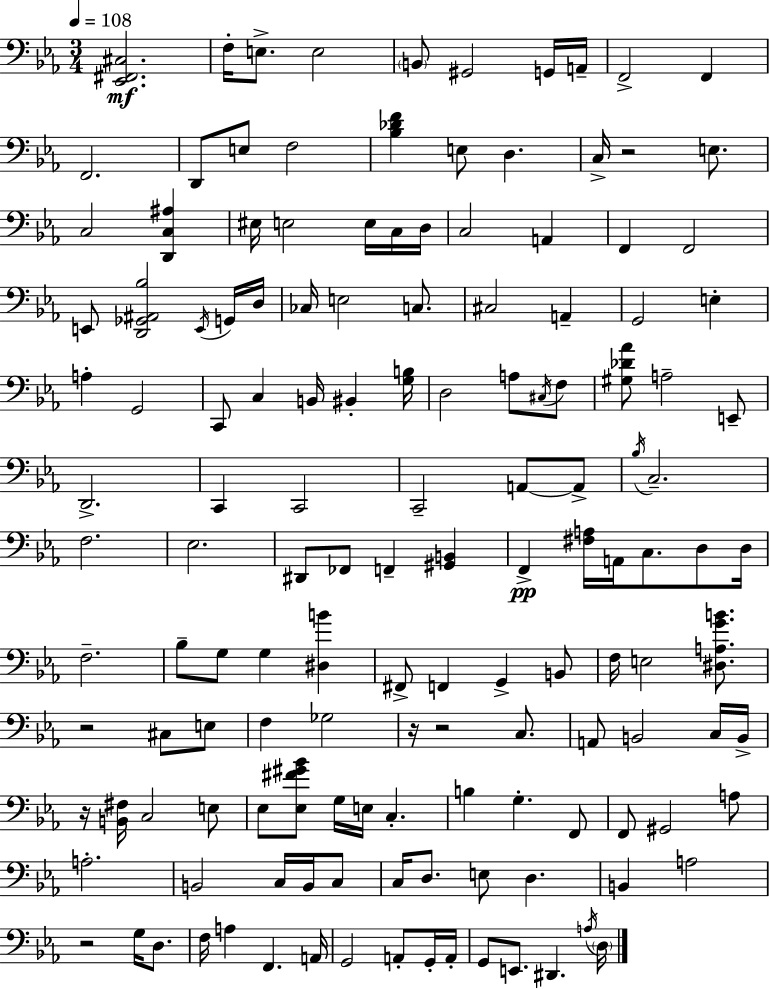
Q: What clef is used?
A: bass